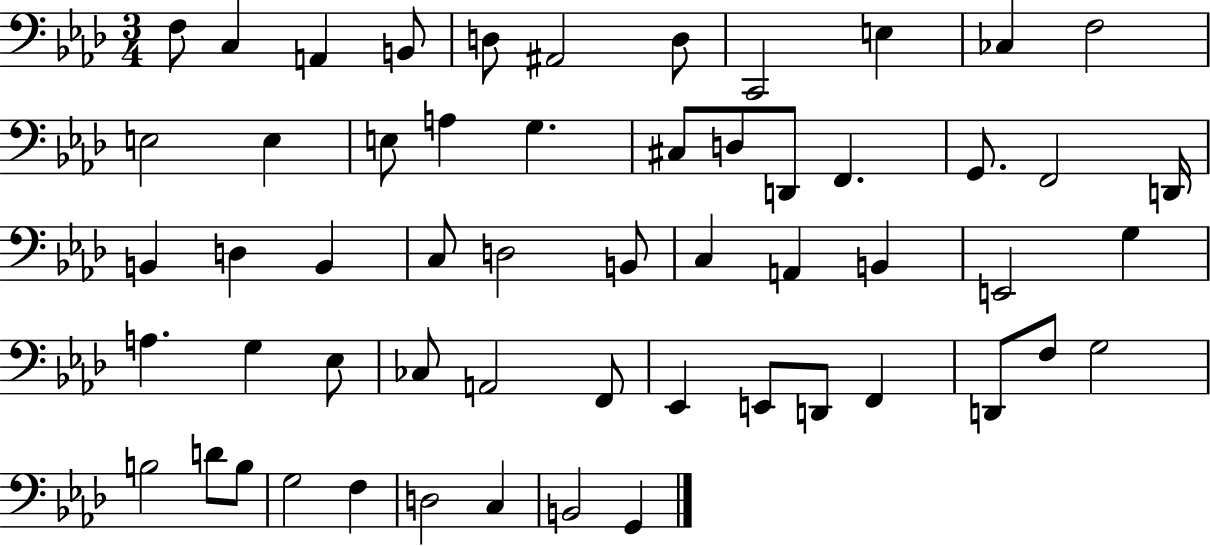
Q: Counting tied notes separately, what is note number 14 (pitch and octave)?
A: E3